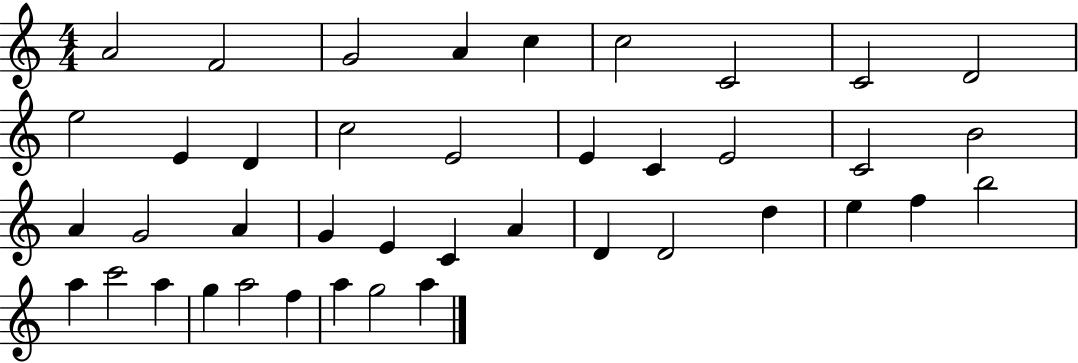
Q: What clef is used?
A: treble